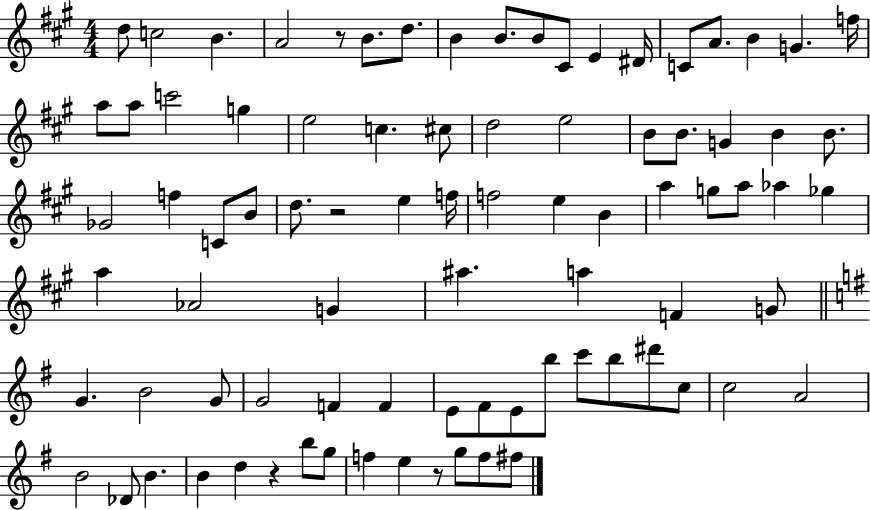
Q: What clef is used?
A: treble